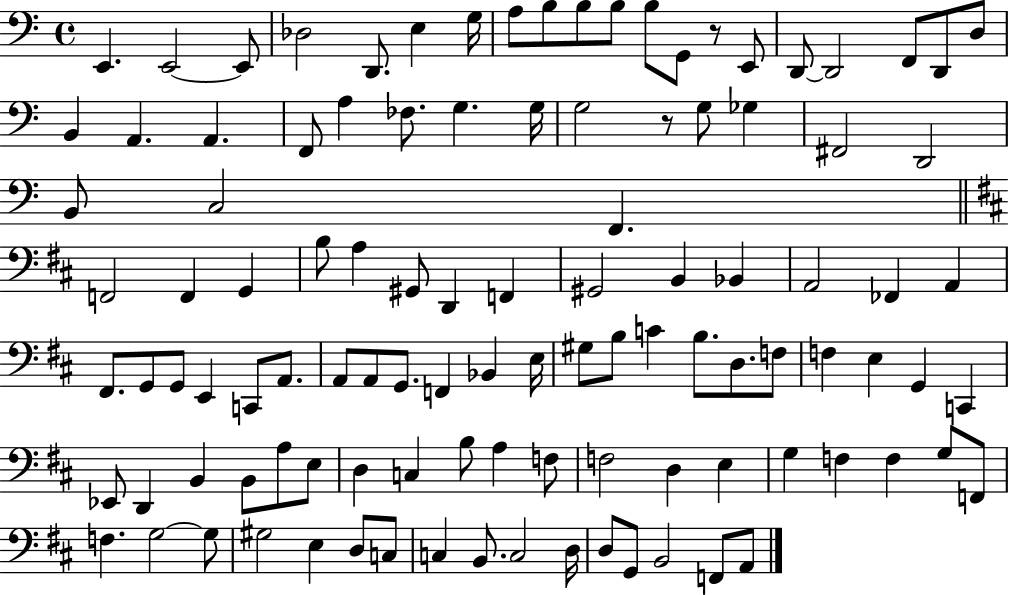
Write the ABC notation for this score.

X:1
T:
M:C
L:1/8
K:C clef=bass
E,,3 E,,4- E,, | _D,4 =D,,3/2 E,2 G,/2 | A, B, B, B, B, G,, z E,, | D,,- D,,4 F,, D,, D, |
B,,2 A,,3 A,,3 | F,, A,2 _F,3/2 G,3 G,/2 | G,4 z G, _G,2 | ^F,,4 D,,4 |
B,, C,4 F,,3 ||
K:D clef=bass
=F,,4 =F,,2 G,,2 | B, A,2 ^G,, D,,2 =F,,2 | ^G,,4 B,,2 _B,,2 | A,,4 _F,,2 A,,2 |
F,,3/2 G,, G,, E,,2 =C,, A,,3/2 | A,, A,, G,,3/2 =F,,2 _B,,2 E,/2 | ^G, B, =C2 B,3/2 D,3/2 =F, | =F,2 E,2 G,,2 =C,,2 |
_E,, D,,2 B,,2 B,, A, =E, | D,2 =C,2 B, A,2 =F, | =F,4 D,2 E,2 | G,2 =F,2 =F,2 G, =F,, |
=F,3 G,4- G, | ^G,4 E,2 D, =C, | =C,2 B,,3/2 =C,4 D,/2 | D, G,, B,,4 =F,, A,, |]